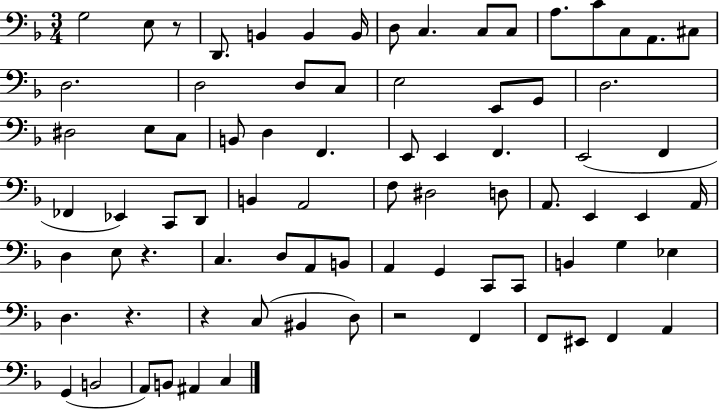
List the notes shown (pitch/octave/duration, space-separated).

G3/h E3/e R/e D2/e. B2/q B2/q B2/s D3/e C3/q. C3/e C3/e A3/e. C4/e C3/e A2/e. C#3/e D3/h. D3/h D3/e C3/e E3/h E2/e G2/e D3/h. D#3/h E3/e C3/e B2/e D3/q F2/q. E2/e E2/q F2/q. E2/h F2/q Fb2/q Eb2/q C2/e D2/e B2/q A2/h F3/e D#3/h D3/e A2/e. E2/q E2/q A2/s D3/q E3/e R/q. C3/q. D3/e A2/e B2/e A2/q G2/q C2/e C2/e B2/q G3/q Eb3/q D3/q. R/q. R/q C3/e B#2/q D3/e R/h F2/q F2/e E#2/e F2/q A2/q G2/q B2/h A2/e B2/e A#2/q C3/q